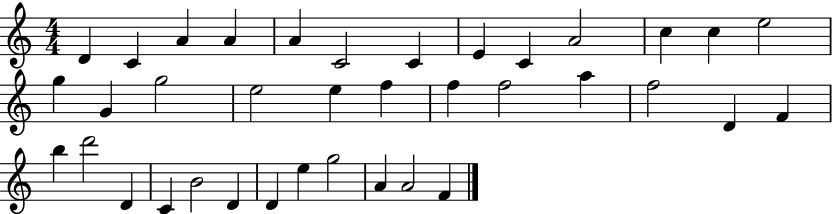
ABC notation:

X:1
T:
M:4/4
L:1/8
K:C
D2 C2 A2 A2 | A2 C4 C2 | E2 C2 A4 | c2 c2 e4 |
g2 G2 g4 | e4 e2 f2 | f2 f4 a2 | f4 D2 F2 |
b2 d'4 D2 | C2 B4 D2 | D2 e2 g4 | A2 A4 F2 |]